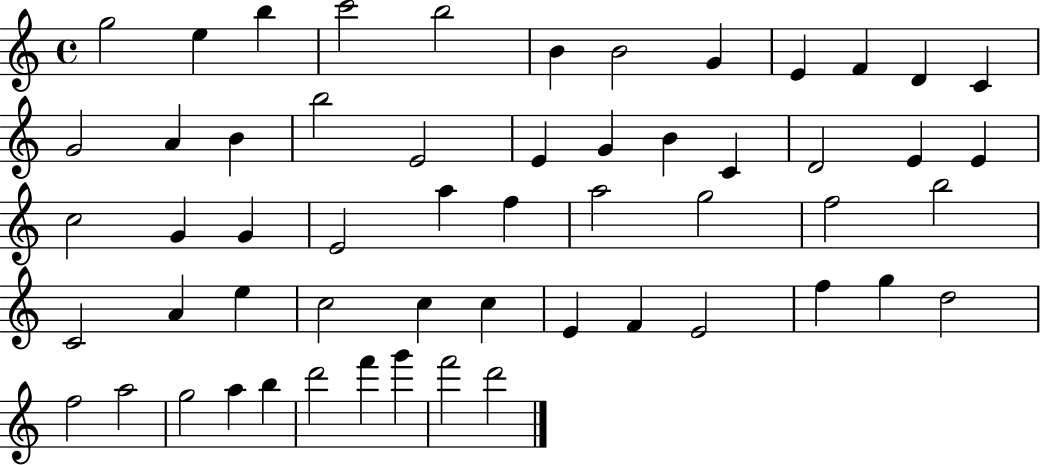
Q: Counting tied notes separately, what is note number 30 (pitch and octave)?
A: F5